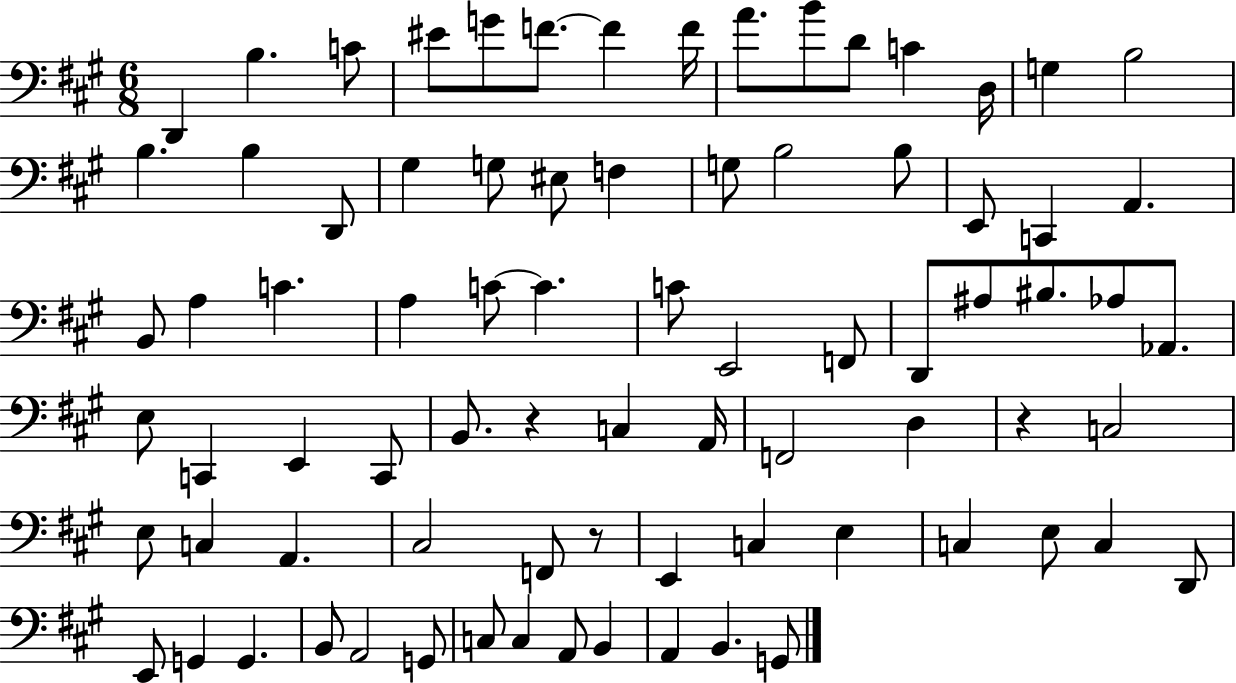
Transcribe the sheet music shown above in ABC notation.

X:1
T:
M:6/8
L:1/8
K:A clef=bass
D,,2 B,3 =C | ^E =G =F3/2- =F2 =F/2 | A3/2 B D =C2 D,/2 | =G,2 B,4 |
B,3 B,2 D,, | G,2 =G, ^E, =F,2 | =G, B,4 B, | E,, =C,,2 A,,3 |
B,, A,2 =C3 | A,2 =C- =C3 | =C E,,4 =F,, | D,, ^A, ^B,3/2 _A, _A,,3/2 |
E, =C,,2 E,,2 =C,, | B,,3/2 z2 =C,2 A,,/2 | =F,,4 D,2 | z2 =C,4 |
E, =C,2 A,,3 | C,4 =F,, z | E,,2 =C,2 E,2 | =C,2 E, =C,2 D,, |
E,, =G,,2 =G,,3 | B,, A,,4 =G,, | =C, =C,2 A,, B,,2 | A,,2 B,,3 =G,, |]